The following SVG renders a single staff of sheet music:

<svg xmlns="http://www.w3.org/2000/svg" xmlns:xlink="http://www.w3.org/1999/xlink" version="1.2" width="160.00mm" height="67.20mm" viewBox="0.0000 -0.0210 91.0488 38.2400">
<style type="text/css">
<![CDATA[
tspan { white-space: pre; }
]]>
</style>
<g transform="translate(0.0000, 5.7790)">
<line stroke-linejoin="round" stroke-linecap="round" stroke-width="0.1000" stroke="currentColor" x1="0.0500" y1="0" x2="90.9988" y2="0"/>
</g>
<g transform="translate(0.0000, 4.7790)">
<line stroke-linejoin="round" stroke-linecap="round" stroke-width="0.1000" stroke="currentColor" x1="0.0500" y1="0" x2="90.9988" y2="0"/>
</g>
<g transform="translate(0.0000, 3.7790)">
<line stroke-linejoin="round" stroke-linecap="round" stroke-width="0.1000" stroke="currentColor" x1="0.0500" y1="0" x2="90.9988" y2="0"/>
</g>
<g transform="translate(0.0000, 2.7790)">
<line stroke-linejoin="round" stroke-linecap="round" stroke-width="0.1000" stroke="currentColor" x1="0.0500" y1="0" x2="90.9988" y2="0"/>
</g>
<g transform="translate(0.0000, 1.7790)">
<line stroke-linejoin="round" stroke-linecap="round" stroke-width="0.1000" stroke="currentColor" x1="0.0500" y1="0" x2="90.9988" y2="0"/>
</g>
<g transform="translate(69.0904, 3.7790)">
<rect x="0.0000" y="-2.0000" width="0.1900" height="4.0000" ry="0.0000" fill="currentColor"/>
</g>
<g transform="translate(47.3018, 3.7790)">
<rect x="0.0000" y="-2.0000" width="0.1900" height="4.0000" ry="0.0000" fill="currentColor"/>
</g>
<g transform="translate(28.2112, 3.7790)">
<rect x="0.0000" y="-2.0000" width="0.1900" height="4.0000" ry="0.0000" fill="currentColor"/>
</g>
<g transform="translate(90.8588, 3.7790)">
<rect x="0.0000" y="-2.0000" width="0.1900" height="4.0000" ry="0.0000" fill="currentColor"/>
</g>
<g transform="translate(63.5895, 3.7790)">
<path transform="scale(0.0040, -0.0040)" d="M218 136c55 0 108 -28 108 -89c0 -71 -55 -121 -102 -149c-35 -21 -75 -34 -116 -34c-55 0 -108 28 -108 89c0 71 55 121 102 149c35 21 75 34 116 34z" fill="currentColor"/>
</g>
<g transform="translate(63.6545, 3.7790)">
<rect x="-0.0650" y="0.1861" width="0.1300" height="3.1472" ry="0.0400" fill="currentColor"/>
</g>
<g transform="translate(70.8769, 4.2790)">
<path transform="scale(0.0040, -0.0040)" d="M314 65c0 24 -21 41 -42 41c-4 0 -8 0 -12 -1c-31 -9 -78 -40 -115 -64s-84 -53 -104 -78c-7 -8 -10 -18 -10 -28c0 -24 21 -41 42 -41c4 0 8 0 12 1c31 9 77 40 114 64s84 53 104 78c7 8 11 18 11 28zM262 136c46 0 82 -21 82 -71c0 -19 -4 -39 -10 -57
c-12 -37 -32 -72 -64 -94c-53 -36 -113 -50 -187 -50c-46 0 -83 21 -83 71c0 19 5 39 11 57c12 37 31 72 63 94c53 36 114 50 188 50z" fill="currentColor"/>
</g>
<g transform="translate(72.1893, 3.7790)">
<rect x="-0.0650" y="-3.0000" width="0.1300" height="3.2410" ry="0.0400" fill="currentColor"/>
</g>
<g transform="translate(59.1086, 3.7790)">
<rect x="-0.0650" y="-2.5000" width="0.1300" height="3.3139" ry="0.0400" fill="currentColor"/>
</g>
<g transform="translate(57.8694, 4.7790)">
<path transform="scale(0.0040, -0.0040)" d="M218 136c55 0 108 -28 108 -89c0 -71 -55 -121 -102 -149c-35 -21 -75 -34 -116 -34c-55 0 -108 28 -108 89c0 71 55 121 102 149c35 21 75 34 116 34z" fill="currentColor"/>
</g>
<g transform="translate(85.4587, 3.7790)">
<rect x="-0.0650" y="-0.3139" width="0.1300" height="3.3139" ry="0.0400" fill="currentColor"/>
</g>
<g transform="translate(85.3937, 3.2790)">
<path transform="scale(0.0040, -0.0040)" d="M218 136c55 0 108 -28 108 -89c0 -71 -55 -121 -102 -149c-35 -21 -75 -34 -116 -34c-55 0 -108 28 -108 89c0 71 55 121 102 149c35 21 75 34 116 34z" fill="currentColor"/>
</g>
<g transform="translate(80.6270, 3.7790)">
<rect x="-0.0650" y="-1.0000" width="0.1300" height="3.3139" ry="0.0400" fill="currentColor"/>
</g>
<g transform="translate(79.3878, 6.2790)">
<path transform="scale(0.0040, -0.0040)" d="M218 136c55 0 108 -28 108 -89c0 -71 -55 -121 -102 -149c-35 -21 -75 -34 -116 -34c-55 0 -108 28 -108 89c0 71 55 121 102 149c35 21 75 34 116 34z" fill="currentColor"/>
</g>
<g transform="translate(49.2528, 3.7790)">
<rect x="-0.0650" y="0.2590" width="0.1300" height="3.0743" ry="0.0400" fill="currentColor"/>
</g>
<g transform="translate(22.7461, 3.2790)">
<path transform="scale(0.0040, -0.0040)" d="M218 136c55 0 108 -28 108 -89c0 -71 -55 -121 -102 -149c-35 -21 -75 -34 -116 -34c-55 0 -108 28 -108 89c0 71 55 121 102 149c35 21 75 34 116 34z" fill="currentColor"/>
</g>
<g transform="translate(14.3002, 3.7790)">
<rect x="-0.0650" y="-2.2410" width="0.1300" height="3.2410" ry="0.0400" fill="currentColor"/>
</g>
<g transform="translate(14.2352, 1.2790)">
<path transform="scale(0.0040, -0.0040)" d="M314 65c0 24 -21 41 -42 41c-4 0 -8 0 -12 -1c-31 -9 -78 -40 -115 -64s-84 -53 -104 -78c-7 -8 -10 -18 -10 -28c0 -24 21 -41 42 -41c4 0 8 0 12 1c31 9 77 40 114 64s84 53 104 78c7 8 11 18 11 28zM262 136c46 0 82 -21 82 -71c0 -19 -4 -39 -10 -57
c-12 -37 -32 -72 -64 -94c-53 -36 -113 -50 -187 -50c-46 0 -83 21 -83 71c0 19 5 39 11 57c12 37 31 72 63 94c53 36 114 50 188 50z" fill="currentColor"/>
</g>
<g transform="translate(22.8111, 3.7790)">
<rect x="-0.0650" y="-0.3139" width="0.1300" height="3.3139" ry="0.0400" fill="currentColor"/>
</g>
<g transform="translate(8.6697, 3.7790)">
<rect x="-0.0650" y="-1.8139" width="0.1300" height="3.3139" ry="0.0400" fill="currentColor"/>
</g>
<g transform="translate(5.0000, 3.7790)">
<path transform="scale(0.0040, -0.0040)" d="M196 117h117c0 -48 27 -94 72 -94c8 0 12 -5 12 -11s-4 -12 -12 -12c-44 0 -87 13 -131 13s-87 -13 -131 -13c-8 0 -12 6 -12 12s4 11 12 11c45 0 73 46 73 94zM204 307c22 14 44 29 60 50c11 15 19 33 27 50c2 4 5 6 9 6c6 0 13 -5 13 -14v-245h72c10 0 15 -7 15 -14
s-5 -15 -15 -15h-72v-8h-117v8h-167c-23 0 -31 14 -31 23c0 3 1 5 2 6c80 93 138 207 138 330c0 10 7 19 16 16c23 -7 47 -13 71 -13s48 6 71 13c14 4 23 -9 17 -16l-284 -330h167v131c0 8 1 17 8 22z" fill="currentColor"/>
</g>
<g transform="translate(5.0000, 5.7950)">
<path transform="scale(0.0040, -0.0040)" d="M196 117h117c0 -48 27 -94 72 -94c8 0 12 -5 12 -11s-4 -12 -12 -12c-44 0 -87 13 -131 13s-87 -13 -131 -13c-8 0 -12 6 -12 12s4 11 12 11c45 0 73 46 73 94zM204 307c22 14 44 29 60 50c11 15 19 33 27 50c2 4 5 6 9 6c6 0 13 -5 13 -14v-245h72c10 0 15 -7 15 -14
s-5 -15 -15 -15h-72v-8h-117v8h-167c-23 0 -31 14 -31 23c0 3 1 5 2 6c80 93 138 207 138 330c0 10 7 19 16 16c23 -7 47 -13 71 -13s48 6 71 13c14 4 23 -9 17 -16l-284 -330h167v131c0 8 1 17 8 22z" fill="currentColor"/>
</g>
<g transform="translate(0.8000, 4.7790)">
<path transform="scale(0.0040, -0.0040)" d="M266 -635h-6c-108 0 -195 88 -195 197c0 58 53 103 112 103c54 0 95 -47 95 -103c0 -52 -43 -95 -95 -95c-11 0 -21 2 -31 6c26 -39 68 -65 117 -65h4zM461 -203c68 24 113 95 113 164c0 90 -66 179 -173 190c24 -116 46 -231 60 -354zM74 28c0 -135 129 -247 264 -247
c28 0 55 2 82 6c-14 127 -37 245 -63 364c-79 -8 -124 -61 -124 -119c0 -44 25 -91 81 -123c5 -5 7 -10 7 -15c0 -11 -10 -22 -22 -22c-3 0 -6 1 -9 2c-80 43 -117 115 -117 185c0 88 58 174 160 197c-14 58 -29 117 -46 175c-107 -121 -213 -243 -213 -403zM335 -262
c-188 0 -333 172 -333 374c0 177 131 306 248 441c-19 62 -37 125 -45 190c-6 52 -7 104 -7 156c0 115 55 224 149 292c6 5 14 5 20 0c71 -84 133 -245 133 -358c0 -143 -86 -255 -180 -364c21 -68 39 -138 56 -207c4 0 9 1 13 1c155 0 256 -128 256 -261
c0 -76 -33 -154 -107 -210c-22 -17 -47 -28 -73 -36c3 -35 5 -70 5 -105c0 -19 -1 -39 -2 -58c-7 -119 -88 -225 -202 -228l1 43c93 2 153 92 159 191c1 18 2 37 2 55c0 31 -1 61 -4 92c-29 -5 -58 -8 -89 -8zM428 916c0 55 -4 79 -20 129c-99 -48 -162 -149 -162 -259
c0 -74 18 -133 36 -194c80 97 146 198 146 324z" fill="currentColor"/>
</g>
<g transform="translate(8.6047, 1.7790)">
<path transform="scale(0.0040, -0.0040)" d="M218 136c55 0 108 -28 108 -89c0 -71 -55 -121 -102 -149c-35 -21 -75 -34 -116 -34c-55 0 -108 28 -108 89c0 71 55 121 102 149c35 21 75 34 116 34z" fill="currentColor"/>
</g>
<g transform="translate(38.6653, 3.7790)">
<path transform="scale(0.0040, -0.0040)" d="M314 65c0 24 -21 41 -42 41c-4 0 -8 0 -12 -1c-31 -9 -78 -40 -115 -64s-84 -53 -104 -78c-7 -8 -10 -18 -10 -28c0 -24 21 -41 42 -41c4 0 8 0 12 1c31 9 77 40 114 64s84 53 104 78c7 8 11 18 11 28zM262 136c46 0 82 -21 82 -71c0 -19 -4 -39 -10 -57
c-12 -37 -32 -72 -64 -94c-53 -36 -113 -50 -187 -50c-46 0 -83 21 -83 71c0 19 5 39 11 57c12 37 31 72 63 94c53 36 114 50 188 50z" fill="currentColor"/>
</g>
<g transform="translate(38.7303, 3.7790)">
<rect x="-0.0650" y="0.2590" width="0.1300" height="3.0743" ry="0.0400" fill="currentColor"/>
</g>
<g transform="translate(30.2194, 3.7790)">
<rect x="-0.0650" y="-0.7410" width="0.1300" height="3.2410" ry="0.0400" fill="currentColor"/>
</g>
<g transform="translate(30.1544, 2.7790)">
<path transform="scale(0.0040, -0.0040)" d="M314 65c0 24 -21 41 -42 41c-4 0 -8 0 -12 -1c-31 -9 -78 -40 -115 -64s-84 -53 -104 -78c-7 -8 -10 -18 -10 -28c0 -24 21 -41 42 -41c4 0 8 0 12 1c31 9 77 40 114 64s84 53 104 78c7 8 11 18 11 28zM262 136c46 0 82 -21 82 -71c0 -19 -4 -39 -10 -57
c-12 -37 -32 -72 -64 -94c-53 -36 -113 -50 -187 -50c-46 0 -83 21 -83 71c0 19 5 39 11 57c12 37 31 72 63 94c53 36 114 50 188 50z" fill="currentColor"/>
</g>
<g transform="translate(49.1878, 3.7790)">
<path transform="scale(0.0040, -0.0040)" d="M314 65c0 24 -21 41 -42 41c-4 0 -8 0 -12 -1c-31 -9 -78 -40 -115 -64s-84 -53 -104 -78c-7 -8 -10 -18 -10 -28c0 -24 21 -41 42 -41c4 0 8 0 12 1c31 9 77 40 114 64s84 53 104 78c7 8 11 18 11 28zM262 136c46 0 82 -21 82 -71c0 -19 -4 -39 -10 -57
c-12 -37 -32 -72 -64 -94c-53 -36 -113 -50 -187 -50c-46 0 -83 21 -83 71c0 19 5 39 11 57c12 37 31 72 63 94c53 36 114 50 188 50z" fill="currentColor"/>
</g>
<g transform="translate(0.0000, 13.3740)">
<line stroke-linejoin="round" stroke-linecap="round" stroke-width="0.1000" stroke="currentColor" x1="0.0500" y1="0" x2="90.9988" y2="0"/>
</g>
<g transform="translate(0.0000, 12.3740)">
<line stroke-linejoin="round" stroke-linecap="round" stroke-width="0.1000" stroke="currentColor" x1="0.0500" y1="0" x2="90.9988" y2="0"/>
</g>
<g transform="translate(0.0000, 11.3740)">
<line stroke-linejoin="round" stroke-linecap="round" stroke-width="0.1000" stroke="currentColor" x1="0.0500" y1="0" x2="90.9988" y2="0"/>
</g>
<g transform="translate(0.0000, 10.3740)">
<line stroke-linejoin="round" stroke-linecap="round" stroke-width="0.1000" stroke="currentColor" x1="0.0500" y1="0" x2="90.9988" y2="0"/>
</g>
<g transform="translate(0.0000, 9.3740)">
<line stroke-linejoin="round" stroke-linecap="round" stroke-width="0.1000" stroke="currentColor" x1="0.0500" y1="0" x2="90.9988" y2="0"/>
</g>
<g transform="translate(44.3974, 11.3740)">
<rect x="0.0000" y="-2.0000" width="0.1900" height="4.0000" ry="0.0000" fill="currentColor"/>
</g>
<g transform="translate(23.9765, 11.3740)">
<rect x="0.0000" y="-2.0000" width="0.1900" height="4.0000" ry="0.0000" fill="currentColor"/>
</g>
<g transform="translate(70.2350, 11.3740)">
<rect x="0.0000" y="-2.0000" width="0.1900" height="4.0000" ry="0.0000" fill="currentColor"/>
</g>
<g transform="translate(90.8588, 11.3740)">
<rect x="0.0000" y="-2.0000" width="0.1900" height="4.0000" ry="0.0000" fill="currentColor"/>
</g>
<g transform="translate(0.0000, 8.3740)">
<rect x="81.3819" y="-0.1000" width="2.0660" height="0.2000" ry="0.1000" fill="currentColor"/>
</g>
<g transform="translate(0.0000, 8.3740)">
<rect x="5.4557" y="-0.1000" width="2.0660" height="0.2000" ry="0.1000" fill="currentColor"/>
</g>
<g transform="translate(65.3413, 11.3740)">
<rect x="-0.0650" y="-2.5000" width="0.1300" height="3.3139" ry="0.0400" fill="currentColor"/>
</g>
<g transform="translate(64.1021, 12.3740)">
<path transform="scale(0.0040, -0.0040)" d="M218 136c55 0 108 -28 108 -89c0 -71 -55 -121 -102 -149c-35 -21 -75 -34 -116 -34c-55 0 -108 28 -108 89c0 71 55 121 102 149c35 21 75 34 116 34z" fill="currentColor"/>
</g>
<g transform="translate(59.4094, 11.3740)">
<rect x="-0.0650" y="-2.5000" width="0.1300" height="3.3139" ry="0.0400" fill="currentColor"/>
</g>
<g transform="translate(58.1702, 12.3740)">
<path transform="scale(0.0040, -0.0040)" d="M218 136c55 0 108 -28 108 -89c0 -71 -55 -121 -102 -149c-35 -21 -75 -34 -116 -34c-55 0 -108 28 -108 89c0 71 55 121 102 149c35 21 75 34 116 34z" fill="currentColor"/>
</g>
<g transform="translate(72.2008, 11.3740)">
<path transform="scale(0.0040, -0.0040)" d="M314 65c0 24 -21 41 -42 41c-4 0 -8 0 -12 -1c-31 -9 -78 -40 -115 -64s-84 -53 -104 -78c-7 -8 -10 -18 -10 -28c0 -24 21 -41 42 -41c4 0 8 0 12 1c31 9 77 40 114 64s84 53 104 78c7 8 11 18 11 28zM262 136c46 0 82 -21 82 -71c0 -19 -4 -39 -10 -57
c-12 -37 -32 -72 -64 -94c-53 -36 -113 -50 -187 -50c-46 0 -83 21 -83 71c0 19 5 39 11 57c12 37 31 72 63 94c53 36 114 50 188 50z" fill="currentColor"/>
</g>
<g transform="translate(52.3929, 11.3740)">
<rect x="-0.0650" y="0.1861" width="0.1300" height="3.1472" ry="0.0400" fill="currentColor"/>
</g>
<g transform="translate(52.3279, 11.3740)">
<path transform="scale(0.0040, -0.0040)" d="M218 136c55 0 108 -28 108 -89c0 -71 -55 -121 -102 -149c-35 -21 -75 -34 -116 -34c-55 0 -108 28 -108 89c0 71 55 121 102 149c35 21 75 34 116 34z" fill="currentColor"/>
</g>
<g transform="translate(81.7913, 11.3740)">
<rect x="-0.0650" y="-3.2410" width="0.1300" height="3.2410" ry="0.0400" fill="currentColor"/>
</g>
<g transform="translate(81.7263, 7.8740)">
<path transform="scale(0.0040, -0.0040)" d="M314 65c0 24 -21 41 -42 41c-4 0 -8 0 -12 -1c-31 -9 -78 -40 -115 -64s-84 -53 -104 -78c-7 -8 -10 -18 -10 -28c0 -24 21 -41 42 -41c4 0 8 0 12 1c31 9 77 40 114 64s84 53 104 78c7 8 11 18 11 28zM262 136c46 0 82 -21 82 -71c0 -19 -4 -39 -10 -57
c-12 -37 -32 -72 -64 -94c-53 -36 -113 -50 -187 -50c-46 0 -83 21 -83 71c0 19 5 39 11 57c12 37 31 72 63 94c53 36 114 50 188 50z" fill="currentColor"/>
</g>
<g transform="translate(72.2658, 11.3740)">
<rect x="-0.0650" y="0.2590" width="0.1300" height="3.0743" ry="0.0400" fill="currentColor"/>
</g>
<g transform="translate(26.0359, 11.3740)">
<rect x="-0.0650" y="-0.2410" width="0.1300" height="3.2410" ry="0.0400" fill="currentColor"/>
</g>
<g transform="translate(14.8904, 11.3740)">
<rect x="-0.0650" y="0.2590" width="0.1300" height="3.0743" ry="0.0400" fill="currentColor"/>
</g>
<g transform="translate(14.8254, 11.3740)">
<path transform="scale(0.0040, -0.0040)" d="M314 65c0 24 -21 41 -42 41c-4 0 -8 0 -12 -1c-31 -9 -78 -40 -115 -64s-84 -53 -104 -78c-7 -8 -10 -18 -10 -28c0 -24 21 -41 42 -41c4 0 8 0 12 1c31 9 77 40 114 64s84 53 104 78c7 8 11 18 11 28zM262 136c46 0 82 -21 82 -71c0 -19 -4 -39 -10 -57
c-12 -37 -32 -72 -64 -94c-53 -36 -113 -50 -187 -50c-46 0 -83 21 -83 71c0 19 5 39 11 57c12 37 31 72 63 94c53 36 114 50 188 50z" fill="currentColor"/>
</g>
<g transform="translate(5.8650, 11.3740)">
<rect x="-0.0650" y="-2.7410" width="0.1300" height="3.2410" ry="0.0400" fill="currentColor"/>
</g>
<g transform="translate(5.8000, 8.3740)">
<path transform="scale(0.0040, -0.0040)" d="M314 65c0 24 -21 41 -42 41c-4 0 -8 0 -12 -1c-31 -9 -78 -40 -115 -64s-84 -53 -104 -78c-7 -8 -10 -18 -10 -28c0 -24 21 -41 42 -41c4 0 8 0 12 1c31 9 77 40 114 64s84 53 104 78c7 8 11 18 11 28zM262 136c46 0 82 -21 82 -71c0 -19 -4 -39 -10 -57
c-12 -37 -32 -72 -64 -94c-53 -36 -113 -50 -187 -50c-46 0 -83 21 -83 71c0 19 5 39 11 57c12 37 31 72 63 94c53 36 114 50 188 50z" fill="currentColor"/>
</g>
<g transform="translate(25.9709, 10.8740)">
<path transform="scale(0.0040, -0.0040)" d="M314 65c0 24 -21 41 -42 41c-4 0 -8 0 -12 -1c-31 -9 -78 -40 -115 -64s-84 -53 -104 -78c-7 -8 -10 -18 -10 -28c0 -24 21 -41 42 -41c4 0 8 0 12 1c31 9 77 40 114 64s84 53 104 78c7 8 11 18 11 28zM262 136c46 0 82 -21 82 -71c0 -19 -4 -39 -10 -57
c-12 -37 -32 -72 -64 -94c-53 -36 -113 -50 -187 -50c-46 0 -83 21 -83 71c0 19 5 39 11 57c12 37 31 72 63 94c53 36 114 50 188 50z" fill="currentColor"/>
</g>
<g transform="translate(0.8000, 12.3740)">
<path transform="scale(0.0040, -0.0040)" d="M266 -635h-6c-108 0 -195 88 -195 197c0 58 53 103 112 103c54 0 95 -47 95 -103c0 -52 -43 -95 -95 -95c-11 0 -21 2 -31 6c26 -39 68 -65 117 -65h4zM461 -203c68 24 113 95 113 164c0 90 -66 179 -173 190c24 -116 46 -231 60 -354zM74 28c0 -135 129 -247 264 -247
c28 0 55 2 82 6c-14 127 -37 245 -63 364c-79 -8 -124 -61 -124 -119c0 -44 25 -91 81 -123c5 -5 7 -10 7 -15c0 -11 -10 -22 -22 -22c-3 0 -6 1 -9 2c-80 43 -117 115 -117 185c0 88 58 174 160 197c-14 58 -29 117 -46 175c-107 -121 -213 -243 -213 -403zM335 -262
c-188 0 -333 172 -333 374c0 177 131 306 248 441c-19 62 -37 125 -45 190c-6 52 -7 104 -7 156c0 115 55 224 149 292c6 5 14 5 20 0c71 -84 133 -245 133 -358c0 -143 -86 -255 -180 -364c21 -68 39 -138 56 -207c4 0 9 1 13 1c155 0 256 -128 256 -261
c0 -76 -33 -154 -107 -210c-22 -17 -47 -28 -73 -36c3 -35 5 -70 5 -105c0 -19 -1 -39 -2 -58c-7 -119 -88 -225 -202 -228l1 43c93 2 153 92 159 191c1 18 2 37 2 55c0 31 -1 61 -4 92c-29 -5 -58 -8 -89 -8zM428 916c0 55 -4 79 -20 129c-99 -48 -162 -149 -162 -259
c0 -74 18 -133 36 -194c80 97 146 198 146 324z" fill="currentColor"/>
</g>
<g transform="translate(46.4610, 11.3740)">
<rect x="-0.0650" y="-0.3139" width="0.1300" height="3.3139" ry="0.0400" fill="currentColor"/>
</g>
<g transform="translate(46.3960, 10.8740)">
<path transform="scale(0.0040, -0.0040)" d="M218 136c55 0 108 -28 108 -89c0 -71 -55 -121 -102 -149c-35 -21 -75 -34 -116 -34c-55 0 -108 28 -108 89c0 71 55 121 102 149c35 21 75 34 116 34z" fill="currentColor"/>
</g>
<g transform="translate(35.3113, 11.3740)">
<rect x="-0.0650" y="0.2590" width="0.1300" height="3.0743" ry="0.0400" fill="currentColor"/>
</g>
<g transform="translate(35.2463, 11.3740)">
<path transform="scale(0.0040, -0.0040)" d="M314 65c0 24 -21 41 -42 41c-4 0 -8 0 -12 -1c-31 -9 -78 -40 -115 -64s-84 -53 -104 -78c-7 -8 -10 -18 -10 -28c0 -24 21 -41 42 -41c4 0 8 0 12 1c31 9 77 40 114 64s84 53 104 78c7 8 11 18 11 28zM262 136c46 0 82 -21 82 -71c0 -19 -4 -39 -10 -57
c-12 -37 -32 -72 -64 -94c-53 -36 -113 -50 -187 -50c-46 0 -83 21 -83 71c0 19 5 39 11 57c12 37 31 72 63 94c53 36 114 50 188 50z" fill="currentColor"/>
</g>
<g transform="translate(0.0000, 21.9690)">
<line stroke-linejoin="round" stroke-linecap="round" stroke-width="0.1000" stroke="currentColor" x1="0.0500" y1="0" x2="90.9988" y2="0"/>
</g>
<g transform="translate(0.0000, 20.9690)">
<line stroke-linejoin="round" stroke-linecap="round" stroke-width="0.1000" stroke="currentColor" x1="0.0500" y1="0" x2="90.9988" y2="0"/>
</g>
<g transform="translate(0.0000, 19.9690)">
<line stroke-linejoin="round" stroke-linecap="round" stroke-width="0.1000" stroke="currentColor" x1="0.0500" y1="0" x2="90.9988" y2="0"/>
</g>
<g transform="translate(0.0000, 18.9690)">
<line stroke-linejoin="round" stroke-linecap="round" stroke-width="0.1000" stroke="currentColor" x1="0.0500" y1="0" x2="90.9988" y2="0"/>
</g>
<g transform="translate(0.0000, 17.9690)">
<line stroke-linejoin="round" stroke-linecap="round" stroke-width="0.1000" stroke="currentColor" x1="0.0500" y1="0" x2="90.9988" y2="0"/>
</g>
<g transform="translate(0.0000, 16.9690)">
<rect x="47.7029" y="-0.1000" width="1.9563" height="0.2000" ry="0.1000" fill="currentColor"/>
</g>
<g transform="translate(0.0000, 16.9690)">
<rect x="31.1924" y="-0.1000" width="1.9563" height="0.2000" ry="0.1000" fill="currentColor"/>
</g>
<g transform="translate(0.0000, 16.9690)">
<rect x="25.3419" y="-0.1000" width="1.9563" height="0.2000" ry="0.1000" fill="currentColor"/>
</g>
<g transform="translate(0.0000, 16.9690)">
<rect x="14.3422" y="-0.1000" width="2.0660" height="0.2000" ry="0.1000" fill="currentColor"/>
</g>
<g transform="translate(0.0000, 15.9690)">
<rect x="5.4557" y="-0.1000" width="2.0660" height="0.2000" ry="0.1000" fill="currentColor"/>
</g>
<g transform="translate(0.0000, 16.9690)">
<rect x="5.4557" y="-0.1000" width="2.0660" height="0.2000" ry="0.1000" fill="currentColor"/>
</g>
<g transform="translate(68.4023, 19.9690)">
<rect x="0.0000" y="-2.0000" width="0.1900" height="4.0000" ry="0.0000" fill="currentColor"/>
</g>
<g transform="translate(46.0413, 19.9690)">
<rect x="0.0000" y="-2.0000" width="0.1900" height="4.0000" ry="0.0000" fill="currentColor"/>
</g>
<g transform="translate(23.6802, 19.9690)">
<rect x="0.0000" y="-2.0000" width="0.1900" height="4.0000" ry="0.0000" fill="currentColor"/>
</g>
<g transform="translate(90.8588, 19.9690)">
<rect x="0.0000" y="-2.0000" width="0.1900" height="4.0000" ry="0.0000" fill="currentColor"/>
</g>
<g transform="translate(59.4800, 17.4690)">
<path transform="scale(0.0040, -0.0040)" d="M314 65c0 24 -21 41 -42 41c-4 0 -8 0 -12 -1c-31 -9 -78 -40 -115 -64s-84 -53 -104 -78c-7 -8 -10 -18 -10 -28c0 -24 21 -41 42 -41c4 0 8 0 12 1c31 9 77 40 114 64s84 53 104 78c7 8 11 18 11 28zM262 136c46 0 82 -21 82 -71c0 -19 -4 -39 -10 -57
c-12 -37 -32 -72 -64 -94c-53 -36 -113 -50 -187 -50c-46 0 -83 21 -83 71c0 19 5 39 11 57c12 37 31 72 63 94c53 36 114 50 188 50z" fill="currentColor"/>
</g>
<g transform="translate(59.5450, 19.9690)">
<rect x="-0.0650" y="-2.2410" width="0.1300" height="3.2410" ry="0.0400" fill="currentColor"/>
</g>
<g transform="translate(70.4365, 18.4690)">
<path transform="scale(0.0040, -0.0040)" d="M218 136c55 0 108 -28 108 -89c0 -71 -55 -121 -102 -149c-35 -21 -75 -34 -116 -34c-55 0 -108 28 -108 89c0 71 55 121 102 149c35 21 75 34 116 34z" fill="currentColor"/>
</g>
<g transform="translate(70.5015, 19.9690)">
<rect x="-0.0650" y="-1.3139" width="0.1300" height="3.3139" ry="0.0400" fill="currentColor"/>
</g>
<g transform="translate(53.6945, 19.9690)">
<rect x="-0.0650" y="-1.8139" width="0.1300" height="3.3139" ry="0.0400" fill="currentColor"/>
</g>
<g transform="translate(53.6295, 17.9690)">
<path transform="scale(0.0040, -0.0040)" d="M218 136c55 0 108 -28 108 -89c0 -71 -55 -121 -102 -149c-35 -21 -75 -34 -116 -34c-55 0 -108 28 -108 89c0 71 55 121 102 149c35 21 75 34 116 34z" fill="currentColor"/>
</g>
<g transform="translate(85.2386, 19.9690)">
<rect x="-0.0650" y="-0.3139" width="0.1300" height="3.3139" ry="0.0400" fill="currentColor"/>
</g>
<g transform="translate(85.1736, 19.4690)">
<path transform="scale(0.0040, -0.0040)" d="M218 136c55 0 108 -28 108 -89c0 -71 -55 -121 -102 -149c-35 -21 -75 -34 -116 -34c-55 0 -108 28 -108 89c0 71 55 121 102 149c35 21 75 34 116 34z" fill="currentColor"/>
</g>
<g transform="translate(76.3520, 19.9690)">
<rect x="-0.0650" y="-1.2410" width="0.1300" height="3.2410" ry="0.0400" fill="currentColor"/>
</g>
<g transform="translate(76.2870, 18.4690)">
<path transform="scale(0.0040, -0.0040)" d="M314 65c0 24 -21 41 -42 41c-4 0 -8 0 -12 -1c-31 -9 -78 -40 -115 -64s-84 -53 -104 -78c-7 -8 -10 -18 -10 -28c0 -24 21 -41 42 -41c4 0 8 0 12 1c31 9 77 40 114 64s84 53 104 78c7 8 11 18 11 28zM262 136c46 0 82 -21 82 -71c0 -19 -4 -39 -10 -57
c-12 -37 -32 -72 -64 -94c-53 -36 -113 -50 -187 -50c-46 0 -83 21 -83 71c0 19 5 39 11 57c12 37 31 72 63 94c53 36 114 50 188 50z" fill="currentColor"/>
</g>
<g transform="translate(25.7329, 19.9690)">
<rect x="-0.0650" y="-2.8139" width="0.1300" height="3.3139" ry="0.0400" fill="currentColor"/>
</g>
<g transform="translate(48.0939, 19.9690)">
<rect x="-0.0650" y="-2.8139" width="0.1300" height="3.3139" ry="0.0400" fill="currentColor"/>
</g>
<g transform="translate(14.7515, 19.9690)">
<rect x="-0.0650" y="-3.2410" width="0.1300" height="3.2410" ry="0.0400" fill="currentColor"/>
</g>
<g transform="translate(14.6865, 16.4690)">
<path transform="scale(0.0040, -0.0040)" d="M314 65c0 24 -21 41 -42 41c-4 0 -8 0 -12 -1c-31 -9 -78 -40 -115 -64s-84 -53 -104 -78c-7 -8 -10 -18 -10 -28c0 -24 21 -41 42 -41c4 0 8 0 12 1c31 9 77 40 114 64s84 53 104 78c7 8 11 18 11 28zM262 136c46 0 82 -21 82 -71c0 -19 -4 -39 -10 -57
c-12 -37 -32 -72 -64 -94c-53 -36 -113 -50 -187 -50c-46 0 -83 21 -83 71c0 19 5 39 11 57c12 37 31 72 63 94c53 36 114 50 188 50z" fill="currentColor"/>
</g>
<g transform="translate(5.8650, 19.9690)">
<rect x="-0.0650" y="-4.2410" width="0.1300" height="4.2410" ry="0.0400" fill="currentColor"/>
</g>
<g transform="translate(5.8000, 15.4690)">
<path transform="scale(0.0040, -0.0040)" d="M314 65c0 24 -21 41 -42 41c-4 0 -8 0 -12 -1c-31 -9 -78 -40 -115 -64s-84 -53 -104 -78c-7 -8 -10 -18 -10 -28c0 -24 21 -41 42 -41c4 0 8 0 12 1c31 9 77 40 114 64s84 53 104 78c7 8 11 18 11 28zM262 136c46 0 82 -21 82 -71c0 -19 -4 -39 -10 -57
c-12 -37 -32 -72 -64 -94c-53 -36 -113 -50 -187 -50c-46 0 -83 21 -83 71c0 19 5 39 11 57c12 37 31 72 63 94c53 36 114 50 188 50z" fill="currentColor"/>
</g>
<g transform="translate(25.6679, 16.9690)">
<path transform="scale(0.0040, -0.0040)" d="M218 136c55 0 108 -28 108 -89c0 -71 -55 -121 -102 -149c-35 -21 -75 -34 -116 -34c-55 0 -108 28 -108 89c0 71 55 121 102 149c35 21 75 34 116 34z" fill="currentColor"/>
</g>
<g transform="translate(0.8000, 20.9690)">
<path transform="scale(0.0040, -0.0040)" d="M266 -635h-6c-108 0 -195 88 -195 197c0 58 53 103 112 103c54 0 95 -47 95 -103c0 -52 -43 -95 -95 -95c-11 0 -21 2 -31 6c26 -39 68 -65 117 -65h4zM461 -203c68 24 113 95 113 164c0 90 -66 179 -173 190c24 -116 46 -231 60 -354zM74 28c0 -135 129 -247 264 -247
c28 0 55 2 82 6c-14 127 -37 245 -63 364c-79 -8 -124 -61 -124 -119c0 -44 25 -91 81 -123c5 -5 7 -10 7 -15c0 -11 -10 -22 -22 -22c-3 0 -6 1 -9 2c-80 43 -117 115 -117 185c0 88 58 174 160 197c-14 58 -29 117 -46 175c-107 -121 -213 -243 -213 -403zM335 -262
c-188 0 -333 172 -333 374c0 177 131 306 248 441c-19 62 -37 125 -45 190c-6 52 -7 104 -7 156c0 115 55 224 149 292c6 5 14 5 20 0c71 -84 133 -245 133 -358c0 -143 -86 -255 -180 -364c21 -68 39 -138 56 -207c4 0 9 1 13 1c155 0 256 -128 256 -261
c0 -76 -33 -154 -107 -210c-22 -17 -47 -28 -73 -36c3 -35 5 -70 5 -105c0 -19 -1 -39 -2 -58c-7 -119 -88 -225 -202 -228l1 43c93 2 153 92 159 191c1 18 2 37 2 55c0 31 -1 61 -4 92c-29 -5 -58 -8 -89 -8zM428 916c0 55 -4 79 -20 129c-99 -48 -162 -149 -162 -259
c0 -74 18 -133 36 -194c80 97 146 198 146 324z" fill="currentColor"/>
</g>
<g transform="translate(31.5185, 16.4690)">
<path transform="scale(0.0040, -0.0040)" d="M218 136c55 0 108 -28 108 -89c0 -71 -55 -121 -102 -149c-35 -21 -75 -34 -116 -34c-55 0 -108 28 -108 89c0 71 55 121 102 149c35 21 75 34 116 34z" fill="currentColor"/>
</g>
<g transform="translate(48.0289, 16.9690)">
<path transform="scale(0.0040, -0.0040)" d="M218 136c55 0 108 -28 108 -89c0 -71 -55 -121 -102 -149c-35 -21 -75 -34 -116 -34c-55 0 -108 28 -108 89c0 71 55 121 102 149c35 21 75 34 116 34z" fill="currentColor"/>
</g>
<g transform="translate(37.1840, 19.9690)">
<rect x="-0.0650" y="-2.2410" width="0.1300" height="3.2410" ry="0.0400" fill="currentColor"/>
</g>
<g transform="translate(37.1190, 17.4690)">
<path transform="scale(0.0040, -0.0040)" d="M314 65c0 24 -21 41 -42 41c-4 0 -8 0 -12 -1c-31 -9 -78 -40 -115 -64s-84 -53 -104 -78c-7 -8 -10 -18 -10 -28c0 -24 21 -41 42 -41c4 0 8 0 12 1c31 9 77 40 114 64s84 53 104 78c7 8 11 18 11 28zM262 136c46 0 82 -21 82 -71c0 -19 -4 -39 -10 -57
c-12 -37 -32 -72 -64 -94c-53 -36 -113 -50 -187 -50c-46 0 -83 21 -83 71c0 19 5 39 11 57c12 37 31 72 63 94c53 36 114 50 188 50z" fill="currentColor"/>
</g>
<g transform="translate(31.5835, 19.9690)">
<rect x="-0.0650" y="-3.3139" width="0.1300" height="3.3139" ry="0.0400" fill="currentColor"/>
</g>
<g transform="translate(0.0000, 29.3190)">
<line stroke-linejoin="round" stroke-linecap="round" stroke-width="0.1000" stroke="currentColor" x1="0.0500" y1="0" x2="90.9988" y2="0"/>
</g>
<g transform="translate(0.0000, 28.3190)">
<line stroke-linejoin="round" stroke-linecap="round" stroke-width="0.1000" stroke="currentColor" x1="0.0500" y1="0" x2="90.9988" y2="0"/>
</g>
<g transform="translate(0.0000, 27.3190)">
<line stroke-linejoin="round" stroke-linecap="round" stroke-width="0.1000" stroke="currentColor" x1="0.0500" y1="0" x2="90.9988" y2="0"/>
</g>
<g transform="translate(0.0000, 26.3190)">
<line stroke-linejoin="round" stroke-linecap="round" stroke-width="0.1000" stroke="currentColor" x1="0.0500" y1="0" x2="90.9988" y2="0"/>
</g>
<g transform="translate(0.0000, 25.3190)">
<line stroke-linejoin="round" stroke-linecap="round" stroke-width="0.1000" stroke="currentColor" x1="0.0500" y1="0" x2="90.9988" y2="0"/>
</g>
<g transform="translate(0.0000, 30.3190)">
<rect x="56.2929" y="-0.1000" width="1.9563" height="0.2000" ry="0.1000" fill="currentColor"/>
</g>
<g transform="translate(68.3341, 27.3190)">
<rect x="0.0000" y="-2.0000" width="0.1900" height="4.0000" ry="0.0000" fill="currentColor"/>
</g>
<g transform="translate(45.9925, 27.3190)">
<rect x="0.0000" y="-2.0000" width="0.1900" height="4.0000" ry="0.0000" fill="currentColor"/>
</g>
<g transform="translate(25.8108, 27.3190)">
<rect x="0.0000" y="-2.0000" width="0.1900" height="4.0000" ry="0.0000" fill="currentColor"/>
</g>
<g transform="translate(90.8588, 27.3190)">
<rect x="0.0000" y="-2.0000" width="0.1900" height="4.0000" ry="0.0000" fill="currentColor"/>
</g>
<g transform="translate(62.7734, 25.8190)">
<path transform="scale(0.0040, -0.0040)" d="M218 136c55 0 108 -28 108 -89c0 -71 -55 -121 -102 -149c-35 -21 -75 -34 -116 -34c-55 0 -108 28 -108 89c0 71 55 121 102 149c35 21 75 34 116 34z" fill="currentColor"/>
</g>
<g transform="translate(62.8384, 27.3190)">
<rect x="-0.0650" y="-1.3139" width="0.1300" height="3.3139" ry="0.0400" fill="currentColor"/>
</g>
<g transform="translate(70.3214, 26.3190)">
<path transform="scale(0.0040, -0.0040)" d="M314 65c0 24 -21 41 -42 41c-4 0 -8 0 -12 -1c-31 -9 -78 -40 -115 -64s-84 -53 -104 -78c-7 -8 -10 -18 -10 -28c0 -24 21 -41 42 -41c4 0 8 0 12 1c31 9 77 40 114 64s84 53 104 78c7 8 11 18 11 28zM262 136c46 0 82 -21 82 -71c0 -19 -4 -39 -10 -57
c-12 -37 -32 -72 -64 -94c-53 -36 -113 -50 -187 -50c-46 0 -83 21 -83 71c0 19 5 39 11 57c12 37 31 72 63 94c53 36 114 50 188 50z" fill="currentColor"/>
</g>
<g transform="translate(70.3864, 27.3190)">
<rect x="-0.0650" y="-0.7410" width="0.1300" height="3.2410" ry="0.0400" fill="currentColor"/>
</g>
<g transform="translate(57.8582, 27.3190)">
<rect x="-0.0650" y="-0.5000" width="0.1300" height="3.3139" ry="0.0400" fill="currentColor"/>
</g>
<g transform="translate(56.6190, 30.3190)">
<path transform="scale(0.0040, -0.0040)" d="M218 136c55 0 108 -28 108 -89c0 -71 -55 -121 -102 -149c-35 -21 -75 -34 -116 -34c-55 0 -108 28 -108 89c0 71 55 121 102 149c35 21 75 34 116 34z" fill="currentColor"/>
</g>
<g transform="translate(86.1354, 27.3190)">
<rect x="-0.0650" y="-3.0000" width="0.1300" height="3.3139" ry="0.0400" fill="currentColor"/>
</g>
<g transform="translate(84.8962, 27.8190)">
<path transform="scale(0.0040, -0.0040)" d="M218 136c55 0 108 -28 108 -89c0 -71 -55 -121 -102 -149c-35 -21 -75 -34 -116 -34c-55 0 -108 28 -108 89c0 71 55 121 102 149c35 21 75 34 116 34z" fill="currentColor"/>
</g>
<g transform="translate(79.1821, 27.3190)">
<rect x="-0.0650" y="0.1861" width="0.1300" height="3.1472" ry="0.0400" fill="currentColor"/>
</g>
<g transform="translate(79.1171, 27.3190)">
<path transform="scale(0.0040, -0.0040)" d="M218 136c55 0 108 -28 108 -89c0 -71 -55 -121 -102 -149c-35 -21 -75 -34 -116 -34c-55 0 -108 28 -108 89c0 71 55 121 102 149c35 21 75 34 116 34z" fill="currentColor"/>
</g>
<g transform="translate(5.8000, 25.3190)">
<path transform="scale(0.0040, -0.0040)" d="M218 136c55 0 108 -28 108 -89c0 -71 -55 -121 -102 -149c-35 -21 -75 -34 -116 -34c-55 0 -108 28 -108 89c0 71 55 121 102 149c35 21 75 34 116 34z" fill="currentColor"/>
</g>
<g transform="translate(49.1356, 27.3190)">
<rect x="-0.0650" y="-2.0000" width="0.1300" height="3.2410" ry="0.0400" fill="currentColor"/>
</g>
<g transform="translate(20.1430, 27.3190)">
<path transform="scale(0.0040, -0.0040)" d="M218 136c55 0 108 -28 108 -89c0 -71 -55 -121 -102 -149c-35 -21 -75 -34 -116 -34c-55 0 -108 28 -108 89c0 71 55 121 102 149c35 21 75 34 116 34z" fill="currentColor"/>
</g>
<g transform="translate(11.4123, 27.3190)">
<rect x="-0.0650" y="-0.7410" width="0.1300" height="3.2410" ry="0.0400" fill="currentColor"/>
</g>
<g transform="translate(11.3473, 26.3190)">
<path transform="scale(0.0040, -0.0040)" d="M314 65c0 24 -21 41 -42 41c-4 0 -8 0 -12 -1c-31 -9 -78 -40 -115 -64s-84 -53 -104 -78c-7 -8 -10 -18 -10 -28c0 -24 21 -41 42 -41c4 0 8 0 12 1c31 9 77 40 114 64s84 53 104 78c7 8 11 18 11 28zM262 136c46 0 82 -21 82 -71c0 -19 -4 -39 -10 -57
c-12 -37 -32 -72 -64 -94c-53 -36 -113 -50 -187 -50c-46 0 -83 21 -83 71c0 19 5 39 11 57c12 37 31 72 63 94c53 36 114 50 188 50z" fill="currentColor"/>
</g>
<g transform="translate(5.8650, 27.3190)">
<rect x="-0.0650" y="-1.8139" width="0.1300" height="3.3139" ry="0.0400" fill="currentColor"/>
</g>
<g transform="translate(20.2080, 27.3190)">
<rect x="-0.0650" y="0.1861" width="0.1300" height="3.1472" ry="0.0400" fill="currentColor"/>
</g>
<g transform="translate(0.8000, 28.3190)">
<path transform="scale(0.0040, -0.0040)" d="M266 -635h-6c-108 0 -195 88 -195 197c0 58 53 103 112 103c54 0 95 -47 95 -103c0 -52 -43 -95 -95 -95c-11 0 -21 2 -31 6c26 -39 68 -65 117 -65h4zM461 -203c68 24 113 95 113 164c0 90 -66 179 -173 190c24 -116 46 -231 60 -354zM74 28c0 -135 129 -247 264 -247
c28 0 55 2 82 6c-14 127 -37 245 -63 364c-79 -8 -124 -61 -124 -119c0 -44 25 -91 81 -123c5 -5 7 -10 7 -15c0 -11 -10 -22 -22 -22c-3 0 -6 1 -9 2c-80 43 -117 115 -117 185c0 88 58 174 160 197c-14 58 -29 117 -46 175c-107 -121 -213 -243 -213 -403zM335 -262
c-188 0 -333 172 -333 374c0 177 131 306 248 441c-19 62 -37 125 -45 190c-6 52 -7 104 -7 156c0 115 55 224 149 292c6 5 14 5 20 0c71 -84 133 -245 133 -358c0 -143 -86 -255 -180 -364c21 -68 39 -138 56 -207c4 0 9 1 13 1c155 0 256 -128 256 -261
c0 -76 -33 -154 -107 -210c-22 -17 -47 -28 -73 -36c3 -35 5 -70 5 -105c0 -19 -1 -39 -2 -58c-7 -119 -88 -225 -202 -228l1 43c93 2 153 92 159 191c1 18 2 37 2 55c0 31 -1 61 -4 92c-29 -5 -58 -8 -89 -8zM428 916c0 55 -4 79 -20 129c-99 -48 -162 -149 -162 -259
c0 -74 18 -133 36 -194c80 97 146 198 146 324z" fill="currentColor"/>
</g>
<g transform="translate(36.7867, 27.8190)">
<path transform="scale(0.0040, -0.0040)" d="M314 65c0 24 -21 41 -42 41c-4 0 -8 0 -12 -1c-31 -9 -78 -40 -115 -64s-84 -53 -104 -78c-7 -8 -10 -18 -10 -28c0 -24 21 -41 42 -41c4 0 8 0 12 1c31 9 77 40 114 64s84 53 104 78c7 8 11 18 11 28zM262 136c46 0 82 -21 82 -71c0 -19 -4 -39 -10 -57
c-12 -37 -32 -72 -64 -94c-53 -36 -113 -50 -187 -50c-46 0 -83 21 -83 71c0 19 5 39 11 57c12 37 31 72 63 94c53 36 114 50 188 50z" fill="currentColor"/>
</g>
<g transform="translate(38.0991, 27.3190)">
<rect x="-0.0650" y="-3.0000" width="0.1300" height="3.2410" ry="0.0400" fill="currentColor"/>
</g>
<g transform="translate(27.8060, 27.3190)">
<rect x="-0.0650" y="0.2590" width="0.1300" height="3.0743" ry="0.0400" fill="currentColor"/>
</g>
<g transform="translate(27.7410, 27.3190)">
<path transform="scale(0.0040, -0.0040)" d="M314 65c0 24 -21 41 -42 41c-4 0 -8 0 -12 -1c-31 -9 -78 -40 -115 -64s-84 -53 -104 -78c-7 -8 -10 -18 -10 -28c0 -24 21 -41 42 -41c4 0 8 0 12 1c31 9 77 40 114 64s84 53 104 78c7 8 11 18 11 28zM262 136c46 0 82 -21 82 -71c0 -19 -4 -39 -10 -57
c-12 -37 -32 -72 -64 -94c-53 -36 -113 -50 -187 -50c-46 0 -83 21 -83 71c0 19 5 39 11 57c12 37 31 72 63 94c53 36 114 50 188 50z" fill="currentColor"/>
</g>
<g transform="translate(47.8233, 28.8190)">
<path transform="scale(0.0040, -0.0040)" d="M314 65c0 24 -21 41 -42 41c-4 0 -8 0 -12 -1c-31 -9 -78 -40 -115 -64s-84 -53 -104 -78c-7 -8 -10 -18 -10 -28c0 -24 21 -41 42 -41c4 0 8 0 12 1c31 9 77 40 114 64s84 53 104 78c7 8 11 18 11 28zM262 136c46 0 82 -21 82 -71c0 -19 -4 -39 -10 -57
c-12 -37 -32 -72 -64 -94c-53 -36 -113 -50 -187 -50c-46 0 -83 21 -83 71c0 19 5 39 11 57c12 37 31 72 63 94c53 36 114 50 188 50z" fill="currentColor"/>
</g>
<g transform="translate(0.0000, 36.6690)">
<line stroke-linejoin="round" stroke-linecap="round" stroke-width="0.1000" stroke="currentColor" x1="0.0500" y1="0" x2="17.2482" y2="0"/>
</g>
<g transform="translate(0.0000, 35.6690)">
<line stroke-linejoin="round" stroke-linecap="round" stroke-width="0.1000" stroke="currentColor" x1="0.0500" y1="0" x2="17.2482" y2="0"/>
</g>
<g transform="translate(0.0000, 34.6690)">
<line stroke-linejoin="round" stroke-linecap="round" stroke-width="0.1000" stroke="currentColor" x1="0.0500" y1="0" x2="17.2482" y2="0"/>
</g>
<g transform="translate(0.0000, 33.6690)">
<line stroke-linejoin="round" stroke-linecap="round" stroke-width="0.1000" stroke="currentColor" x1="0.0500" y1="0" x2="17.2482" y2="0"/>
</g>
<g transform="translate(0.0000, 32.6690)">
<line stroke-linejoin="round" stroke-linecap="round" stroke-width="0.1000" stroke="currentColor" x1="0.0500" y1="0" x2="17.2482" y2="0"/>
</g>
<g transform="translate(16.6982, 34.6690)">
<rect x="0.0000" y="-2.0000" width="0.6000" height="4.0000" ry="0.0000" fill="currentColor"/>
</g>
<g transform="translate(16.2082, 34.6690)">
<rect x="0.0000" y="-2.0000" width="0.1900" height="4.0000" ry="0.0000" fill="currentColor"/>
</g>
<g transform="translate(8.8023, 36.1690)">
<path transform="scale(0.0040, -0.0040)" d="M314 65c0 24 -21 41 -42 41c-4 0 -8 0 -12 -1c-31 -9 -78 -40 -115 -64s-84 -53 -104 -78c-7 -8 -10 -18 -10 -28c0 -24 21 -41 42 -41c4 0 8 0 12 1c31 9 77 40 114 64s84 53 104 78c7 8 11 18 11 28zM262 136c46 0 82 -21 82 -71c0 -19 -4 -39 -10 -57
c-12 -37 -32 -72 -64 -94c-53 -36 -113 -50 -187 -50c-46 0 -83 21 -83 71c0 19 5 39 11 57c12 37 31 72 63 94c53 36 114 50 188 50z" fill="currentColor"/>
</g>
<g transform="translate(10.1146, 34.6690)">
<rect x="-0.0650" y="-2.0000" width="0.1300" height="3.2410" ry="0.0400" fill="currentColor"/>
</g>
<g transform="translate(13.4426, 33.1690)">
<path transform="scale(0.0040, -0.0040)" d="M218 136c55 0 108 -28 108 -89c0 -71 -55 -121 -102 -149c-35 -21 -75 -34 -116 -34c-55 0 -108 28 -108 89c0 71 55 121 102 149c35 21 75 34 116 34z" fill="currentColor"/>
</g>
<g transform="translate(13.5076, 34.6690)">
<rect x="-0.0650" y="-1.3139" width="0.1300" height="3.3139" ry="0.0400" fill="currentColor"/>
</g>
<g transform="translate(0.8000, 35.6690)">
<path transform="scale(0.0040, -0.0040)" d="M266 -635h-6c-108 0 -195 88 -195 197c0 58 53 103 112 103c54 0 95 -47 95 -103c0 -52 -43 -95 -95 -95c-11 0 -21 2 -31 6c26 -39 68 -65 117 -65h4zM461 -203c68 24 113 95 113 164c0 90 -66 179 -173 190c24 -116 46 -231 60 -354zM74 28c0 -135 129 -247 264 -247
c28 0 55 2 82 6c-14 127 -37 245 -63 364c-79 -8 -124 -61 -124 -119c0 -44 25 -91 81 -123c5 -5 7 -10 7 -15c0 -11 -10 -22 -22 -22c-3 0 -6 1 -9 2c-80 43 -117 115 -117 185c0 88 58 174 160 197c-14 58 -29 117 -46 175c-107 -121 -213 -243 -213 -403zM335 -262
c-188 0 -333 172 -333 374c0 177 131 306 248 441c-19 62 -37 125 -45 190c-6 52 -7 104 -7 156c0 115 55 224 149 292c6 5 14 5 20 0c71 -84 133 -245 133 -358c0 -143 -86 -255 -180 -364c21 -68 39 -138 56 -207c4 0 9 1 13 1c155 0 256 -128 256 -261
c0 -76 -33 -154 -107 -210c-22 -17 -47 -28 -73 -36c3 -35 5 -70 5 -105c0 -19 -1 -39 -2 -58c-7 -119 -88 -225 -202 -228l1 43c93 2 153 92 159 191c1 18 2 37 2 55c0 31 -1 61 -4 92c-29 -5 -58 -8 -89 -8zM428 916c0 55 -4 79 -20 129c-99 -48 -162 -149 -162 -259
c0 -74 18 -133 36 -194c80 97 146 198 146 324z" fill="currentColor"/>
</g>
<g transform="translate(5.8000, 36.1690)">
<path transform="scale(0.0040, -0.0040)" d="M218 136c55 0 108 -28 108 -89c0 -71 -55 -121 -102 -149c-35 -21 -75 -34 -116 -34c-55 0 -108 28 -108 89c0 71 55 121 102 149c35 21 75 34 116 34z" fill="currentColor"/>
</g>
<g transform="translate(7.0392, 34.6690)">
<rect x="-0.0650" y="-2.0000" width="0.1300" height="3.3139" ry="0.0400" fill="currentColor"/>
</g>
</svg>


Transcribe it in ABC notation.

X:1
T:
M:4/4
L:1/8
K:C
f2 g4 c2 | d4 B4 | B4 G2 B2 | A4 D2 c2 |
a4 B4 | c4 B4 | c2 B2 G2 G2 | B4 b4 |
d'4 b4 | a2 b2 g4 | a2 f2 g4 | e2 e4 c2 |
f2 d4 B2 | B4 A4 | F4 C2 e2 | d4 B2 A2 |
F2 F4 e2 |]